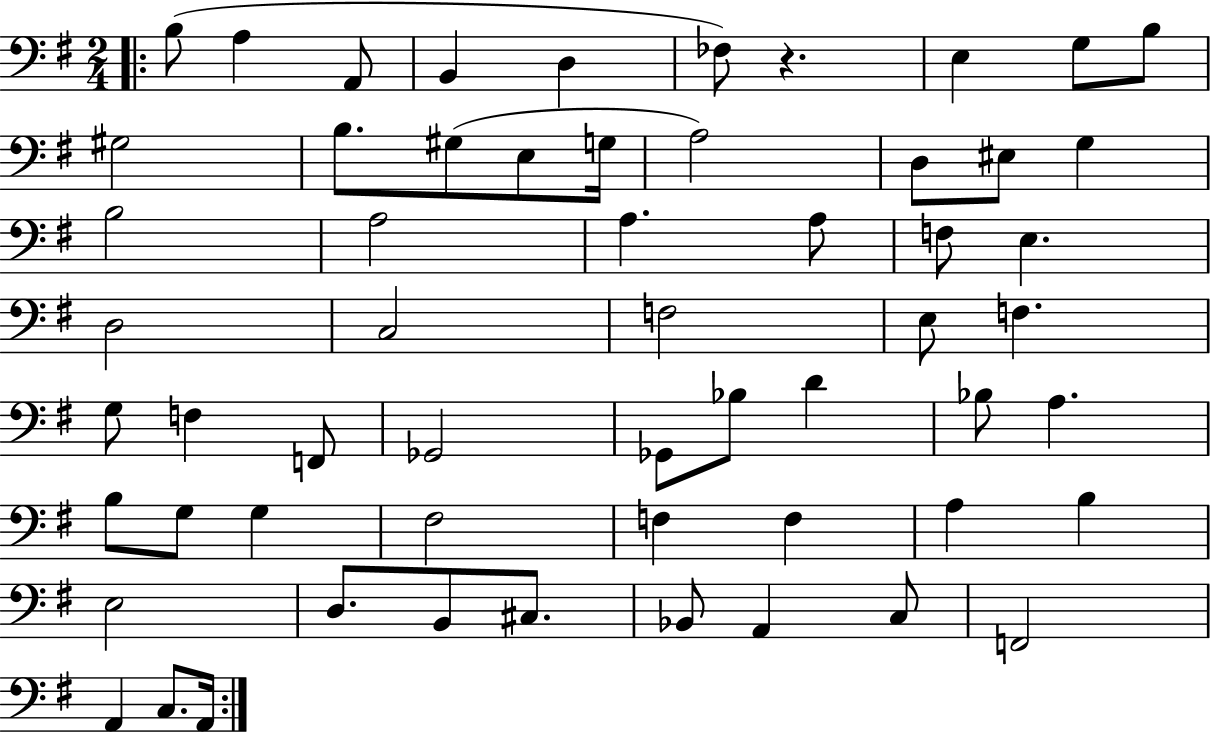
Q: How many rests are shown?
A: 1